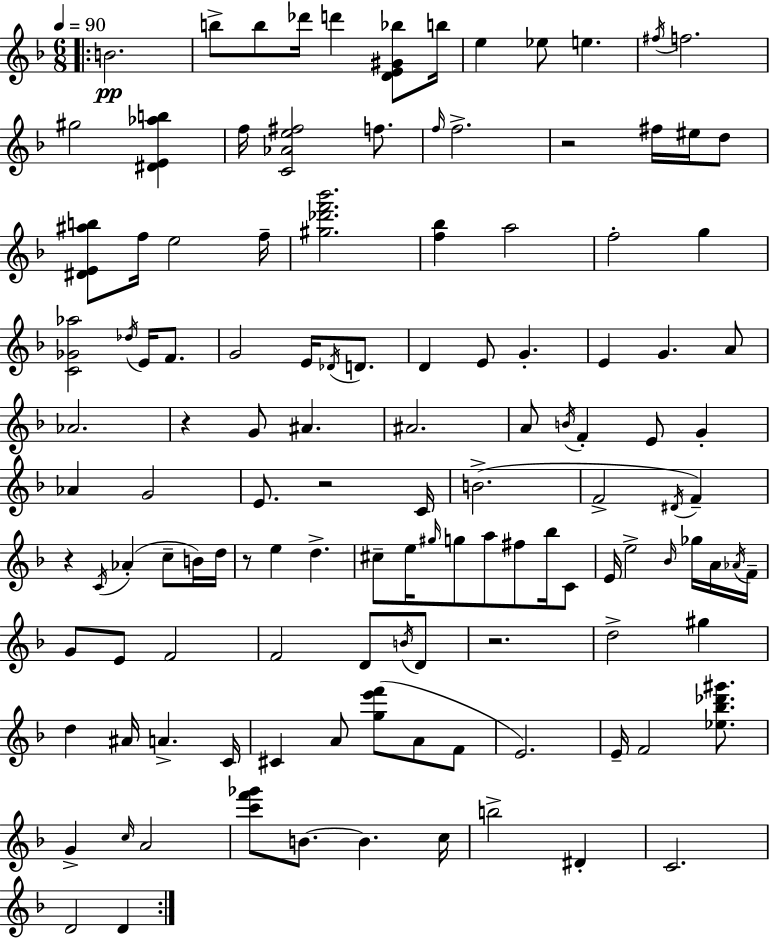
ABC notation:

X:1
T:
M:6/8
L:1/8
Q:1/4=90
K:Dm
|: !pp!=B6 | !accent!=b =b _d'/2 =d'2 [=DE^G_b] =b/2 | e2 _e =e3 | {/^f/2} =f6 |
^g4 [^DE_a=b]2 | f/2 [C_Ae^f]4 =f3/2 | {f/2} !accent!f6 | z4 ^f/2 ^e/2 d |
[^DE^a=b] f/2 e4 !tenuto!f/2 | [^g_d'f'b']6 | [fb]2 a4 | .f4 g2 |
[C_G_a]4 {/_d/2} E/2 F3/2 | G4 E/2 {/_D/2} =D3/2 | D2 E .G3 | E2 G3 A |
_A6 | z2 G ^A3 | ^A6 | A {/=B/2} .F2 E .G2 |
_A2 G4 | E3/2 z4 C/2 | (!accent!=B6 | !accent!F4 {/^D/2} !tenuto!F2) |
z2 {/C/2} (._A2 !tenuto!c =B/2) d/2 | z e2 !accent!d3 | !tenuto!^c e/2 {^g/2} =g a ^f b/2 =C | E/2 !accent!e4 {B/2} _g/2 A/2 {/_A/2} !tenuto!F/2 |
G E F4 | F4 D {/=B/2} D | z6 | !accent!d4 ^g2 |
d2 ^A/2 !accent!=A3 C/2 | ^C2 A ([ge'f'] A F | E6) | !tenuto!E/2 F4 [_eb_d'^g']3/2 |
!accent!G2 {c/2} A4 | [c'f'_g'] =B3/2- =B3 c/2 | !accent!=b4 .^D2 | C6 |
D4 D2 :|